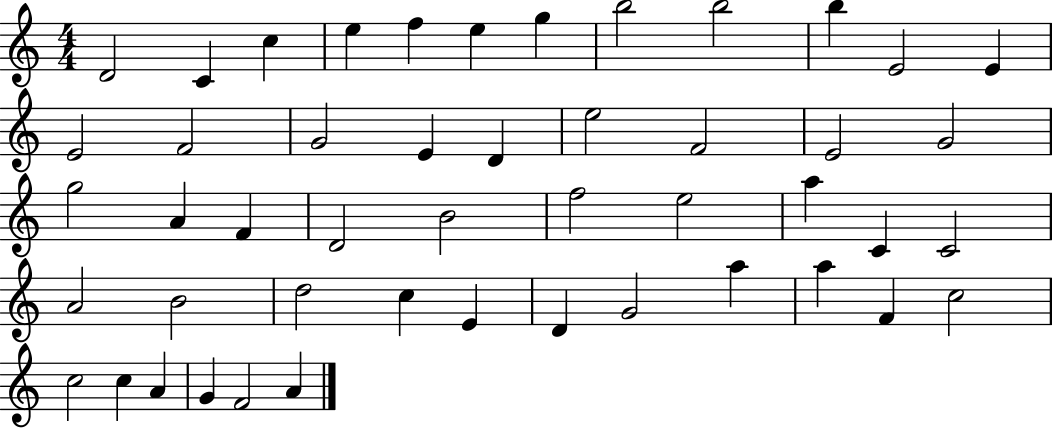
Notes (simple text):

D4/h C4/q C5/q E5/q F5/q E5/q G5/q B5/h B5/h B5/q E4/h E4/q E4/h F4/h G4/h E4/q D4/q E5/h F4/h E4/h G4/h G5/h A4/q F4/q D4/h B4/h F5/h E5/h A5/q C4/q C4/h A4/h B4/h D5/h C5/q E4/q D4/q G4/h A5/q A5/q F4/q C5/h C5/h C5/q A4/q G4/q F4/h A4/q